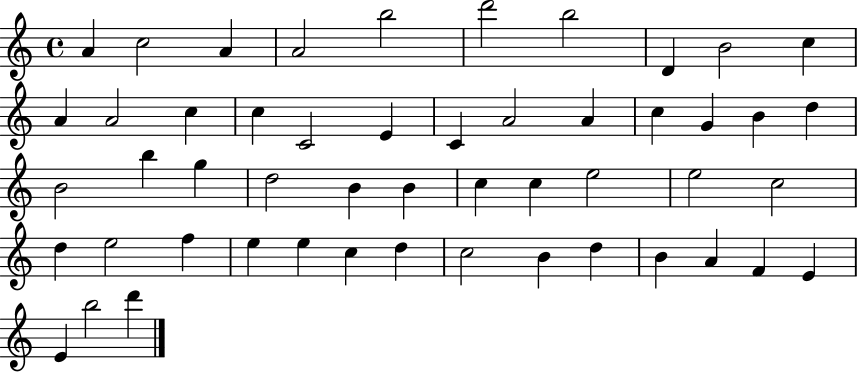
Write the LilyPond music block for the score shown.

{
  \clef treble
  \time 4/4
  \defaultTimeSignature
  \key c \major
  a'4 c''2 a'4 | a'2 b''2 | d'''2 b''2 | d'4 b'2 c''4 | \break a'4 a'2 c''4 | c''4 c'2 e'4 | c'4 a'2 a'4 | c''4 g'4 b'4 d''4 | \break b'2 b''4 g''4 | d''2 b'4 b'4 | c''4 c''4 e''2 | e''2 c''2 | \break d''4 e''2 f''4 | e''4 e''4 c''4 d''4 | c''2 b'4 d''4 | b'4 a'4 f'4 e'4 | \break e'4 b''2 d'''4 | \bar "|."
}